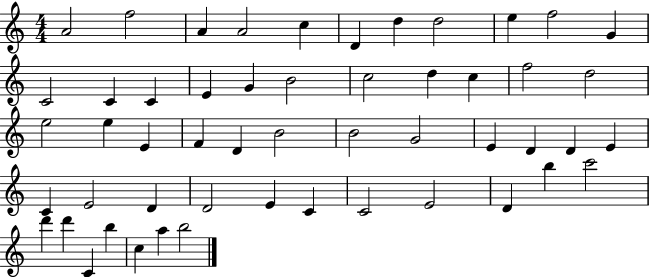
A4/h F5/h A4/q A4/h C5/q D4/q D5/q D5/h E5/q F5/h G4/q C4/h C4/q C4/q E4/q G4/q B4/h C5/h D5/q C5/q F5/h D5/h E5/h E5/q E4/q F4/q D4/q B4/h B4/h G4/h E4/q D4/q D4/q E4/q C4/q E4/h D4/q D4/h E4/q C4/q C4/h E4/h D4/q B5/q C6/h D6/q D6/q C4/q B5/q C5/q A5/q B5/h